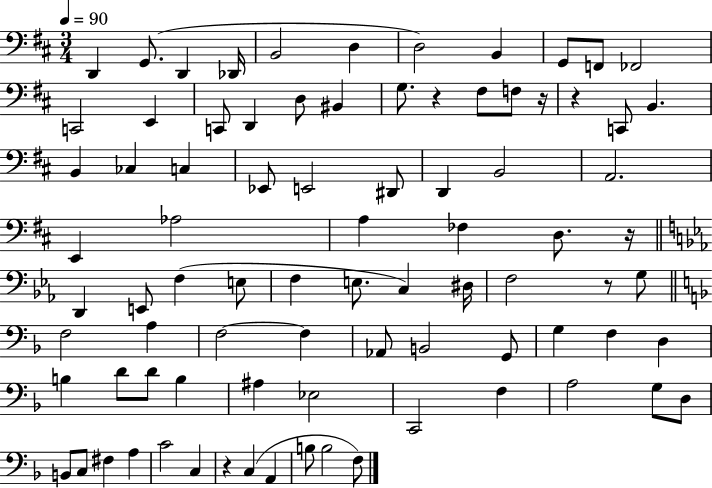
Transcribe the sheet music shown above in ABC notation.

X:1
T:
M:3/4
L:1/8
Q:1/4=90
K:D clef=bass
D,,2 (G,,3/2 D,,2 _D,,/2 | B,,4 D,2 | D,4) B,,2 | G,, =F,, _F,,4 |
=C,,4 E,,2 | =C,, D,,2 D, ^B,,2 | G,3/2 z2 F, =F, z/2 | z2 =C,, B,,3 |
B,,2 _C,2 =C,2 | _E,, =E,,4 ^D,, | D,,2 B,,4 | A,,6 |
E,,2 _A,4 | A,2 _F,2 D,3/2 z/2 ||
K:Cm clef=bass
D,,2 =E,, (F,2 =E, | F,2 =E,3/2 C,2) ^D,/2 | F,4 z G, ||
K:Dm clef=bass
F,4 A,2 | F,4- F,2 | _A,, =B,,4 G,, | G,2 F,2 D,2 |
=B,2 D D =B,2 | ^A,2 _E,4 | C,,4 F,2 | A,4 G, D, |
=B,, C, ^F,2 A,2 | C4 C,2 | z2 (C,2 A,,2 | =B, =B,4 F,) |]